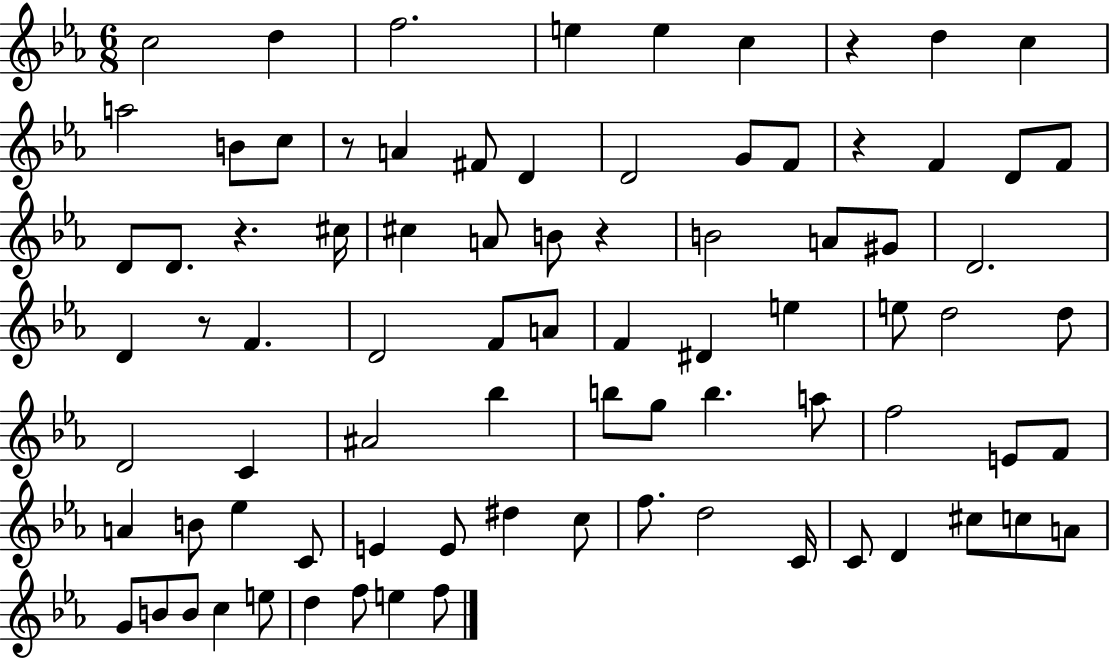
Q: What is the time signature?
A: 6/8